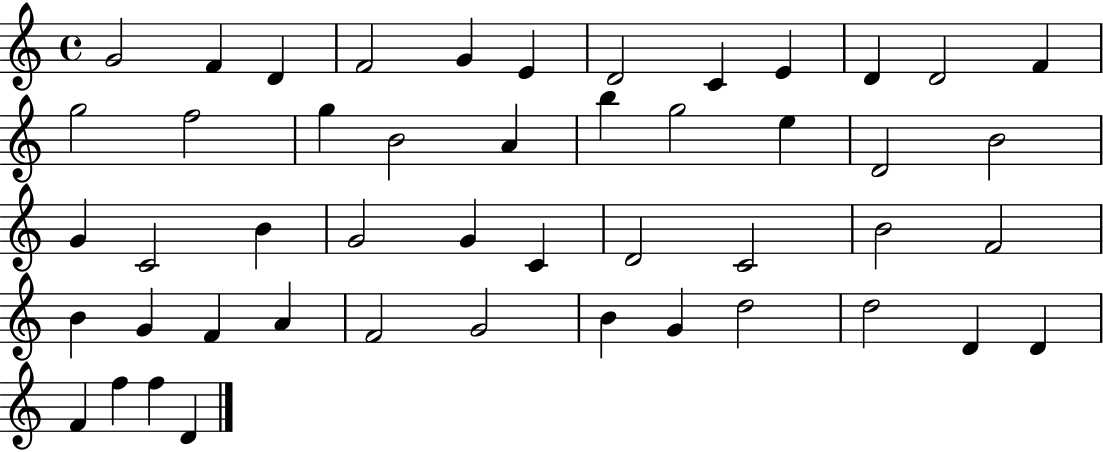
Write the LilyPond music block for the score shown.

{
  \clef treble
  \time 4/4
  \defaultTimeSignature
  \key c \major
  g'2 f'4 d'4 | f'2 g'4 e'4 | d'2 c'4 e'4 | d'4 d'2 f'4 | \break g''2 f''2 | g''4 b'2 a'4 | b''4 g''2 e''4 | d'2 b'2 | \break g'4 c'2 b'4 | g'2 g'4 c'4 | d'2 c'2 | b'2 f'2 | \break b'4 g'4 f'4 a'4 | f'2 g'2 | b'4 g'4 d''2 | d''2 d'4 d'4 | \break f'4 f''4 f''4 d'4 | \bar "|."
}